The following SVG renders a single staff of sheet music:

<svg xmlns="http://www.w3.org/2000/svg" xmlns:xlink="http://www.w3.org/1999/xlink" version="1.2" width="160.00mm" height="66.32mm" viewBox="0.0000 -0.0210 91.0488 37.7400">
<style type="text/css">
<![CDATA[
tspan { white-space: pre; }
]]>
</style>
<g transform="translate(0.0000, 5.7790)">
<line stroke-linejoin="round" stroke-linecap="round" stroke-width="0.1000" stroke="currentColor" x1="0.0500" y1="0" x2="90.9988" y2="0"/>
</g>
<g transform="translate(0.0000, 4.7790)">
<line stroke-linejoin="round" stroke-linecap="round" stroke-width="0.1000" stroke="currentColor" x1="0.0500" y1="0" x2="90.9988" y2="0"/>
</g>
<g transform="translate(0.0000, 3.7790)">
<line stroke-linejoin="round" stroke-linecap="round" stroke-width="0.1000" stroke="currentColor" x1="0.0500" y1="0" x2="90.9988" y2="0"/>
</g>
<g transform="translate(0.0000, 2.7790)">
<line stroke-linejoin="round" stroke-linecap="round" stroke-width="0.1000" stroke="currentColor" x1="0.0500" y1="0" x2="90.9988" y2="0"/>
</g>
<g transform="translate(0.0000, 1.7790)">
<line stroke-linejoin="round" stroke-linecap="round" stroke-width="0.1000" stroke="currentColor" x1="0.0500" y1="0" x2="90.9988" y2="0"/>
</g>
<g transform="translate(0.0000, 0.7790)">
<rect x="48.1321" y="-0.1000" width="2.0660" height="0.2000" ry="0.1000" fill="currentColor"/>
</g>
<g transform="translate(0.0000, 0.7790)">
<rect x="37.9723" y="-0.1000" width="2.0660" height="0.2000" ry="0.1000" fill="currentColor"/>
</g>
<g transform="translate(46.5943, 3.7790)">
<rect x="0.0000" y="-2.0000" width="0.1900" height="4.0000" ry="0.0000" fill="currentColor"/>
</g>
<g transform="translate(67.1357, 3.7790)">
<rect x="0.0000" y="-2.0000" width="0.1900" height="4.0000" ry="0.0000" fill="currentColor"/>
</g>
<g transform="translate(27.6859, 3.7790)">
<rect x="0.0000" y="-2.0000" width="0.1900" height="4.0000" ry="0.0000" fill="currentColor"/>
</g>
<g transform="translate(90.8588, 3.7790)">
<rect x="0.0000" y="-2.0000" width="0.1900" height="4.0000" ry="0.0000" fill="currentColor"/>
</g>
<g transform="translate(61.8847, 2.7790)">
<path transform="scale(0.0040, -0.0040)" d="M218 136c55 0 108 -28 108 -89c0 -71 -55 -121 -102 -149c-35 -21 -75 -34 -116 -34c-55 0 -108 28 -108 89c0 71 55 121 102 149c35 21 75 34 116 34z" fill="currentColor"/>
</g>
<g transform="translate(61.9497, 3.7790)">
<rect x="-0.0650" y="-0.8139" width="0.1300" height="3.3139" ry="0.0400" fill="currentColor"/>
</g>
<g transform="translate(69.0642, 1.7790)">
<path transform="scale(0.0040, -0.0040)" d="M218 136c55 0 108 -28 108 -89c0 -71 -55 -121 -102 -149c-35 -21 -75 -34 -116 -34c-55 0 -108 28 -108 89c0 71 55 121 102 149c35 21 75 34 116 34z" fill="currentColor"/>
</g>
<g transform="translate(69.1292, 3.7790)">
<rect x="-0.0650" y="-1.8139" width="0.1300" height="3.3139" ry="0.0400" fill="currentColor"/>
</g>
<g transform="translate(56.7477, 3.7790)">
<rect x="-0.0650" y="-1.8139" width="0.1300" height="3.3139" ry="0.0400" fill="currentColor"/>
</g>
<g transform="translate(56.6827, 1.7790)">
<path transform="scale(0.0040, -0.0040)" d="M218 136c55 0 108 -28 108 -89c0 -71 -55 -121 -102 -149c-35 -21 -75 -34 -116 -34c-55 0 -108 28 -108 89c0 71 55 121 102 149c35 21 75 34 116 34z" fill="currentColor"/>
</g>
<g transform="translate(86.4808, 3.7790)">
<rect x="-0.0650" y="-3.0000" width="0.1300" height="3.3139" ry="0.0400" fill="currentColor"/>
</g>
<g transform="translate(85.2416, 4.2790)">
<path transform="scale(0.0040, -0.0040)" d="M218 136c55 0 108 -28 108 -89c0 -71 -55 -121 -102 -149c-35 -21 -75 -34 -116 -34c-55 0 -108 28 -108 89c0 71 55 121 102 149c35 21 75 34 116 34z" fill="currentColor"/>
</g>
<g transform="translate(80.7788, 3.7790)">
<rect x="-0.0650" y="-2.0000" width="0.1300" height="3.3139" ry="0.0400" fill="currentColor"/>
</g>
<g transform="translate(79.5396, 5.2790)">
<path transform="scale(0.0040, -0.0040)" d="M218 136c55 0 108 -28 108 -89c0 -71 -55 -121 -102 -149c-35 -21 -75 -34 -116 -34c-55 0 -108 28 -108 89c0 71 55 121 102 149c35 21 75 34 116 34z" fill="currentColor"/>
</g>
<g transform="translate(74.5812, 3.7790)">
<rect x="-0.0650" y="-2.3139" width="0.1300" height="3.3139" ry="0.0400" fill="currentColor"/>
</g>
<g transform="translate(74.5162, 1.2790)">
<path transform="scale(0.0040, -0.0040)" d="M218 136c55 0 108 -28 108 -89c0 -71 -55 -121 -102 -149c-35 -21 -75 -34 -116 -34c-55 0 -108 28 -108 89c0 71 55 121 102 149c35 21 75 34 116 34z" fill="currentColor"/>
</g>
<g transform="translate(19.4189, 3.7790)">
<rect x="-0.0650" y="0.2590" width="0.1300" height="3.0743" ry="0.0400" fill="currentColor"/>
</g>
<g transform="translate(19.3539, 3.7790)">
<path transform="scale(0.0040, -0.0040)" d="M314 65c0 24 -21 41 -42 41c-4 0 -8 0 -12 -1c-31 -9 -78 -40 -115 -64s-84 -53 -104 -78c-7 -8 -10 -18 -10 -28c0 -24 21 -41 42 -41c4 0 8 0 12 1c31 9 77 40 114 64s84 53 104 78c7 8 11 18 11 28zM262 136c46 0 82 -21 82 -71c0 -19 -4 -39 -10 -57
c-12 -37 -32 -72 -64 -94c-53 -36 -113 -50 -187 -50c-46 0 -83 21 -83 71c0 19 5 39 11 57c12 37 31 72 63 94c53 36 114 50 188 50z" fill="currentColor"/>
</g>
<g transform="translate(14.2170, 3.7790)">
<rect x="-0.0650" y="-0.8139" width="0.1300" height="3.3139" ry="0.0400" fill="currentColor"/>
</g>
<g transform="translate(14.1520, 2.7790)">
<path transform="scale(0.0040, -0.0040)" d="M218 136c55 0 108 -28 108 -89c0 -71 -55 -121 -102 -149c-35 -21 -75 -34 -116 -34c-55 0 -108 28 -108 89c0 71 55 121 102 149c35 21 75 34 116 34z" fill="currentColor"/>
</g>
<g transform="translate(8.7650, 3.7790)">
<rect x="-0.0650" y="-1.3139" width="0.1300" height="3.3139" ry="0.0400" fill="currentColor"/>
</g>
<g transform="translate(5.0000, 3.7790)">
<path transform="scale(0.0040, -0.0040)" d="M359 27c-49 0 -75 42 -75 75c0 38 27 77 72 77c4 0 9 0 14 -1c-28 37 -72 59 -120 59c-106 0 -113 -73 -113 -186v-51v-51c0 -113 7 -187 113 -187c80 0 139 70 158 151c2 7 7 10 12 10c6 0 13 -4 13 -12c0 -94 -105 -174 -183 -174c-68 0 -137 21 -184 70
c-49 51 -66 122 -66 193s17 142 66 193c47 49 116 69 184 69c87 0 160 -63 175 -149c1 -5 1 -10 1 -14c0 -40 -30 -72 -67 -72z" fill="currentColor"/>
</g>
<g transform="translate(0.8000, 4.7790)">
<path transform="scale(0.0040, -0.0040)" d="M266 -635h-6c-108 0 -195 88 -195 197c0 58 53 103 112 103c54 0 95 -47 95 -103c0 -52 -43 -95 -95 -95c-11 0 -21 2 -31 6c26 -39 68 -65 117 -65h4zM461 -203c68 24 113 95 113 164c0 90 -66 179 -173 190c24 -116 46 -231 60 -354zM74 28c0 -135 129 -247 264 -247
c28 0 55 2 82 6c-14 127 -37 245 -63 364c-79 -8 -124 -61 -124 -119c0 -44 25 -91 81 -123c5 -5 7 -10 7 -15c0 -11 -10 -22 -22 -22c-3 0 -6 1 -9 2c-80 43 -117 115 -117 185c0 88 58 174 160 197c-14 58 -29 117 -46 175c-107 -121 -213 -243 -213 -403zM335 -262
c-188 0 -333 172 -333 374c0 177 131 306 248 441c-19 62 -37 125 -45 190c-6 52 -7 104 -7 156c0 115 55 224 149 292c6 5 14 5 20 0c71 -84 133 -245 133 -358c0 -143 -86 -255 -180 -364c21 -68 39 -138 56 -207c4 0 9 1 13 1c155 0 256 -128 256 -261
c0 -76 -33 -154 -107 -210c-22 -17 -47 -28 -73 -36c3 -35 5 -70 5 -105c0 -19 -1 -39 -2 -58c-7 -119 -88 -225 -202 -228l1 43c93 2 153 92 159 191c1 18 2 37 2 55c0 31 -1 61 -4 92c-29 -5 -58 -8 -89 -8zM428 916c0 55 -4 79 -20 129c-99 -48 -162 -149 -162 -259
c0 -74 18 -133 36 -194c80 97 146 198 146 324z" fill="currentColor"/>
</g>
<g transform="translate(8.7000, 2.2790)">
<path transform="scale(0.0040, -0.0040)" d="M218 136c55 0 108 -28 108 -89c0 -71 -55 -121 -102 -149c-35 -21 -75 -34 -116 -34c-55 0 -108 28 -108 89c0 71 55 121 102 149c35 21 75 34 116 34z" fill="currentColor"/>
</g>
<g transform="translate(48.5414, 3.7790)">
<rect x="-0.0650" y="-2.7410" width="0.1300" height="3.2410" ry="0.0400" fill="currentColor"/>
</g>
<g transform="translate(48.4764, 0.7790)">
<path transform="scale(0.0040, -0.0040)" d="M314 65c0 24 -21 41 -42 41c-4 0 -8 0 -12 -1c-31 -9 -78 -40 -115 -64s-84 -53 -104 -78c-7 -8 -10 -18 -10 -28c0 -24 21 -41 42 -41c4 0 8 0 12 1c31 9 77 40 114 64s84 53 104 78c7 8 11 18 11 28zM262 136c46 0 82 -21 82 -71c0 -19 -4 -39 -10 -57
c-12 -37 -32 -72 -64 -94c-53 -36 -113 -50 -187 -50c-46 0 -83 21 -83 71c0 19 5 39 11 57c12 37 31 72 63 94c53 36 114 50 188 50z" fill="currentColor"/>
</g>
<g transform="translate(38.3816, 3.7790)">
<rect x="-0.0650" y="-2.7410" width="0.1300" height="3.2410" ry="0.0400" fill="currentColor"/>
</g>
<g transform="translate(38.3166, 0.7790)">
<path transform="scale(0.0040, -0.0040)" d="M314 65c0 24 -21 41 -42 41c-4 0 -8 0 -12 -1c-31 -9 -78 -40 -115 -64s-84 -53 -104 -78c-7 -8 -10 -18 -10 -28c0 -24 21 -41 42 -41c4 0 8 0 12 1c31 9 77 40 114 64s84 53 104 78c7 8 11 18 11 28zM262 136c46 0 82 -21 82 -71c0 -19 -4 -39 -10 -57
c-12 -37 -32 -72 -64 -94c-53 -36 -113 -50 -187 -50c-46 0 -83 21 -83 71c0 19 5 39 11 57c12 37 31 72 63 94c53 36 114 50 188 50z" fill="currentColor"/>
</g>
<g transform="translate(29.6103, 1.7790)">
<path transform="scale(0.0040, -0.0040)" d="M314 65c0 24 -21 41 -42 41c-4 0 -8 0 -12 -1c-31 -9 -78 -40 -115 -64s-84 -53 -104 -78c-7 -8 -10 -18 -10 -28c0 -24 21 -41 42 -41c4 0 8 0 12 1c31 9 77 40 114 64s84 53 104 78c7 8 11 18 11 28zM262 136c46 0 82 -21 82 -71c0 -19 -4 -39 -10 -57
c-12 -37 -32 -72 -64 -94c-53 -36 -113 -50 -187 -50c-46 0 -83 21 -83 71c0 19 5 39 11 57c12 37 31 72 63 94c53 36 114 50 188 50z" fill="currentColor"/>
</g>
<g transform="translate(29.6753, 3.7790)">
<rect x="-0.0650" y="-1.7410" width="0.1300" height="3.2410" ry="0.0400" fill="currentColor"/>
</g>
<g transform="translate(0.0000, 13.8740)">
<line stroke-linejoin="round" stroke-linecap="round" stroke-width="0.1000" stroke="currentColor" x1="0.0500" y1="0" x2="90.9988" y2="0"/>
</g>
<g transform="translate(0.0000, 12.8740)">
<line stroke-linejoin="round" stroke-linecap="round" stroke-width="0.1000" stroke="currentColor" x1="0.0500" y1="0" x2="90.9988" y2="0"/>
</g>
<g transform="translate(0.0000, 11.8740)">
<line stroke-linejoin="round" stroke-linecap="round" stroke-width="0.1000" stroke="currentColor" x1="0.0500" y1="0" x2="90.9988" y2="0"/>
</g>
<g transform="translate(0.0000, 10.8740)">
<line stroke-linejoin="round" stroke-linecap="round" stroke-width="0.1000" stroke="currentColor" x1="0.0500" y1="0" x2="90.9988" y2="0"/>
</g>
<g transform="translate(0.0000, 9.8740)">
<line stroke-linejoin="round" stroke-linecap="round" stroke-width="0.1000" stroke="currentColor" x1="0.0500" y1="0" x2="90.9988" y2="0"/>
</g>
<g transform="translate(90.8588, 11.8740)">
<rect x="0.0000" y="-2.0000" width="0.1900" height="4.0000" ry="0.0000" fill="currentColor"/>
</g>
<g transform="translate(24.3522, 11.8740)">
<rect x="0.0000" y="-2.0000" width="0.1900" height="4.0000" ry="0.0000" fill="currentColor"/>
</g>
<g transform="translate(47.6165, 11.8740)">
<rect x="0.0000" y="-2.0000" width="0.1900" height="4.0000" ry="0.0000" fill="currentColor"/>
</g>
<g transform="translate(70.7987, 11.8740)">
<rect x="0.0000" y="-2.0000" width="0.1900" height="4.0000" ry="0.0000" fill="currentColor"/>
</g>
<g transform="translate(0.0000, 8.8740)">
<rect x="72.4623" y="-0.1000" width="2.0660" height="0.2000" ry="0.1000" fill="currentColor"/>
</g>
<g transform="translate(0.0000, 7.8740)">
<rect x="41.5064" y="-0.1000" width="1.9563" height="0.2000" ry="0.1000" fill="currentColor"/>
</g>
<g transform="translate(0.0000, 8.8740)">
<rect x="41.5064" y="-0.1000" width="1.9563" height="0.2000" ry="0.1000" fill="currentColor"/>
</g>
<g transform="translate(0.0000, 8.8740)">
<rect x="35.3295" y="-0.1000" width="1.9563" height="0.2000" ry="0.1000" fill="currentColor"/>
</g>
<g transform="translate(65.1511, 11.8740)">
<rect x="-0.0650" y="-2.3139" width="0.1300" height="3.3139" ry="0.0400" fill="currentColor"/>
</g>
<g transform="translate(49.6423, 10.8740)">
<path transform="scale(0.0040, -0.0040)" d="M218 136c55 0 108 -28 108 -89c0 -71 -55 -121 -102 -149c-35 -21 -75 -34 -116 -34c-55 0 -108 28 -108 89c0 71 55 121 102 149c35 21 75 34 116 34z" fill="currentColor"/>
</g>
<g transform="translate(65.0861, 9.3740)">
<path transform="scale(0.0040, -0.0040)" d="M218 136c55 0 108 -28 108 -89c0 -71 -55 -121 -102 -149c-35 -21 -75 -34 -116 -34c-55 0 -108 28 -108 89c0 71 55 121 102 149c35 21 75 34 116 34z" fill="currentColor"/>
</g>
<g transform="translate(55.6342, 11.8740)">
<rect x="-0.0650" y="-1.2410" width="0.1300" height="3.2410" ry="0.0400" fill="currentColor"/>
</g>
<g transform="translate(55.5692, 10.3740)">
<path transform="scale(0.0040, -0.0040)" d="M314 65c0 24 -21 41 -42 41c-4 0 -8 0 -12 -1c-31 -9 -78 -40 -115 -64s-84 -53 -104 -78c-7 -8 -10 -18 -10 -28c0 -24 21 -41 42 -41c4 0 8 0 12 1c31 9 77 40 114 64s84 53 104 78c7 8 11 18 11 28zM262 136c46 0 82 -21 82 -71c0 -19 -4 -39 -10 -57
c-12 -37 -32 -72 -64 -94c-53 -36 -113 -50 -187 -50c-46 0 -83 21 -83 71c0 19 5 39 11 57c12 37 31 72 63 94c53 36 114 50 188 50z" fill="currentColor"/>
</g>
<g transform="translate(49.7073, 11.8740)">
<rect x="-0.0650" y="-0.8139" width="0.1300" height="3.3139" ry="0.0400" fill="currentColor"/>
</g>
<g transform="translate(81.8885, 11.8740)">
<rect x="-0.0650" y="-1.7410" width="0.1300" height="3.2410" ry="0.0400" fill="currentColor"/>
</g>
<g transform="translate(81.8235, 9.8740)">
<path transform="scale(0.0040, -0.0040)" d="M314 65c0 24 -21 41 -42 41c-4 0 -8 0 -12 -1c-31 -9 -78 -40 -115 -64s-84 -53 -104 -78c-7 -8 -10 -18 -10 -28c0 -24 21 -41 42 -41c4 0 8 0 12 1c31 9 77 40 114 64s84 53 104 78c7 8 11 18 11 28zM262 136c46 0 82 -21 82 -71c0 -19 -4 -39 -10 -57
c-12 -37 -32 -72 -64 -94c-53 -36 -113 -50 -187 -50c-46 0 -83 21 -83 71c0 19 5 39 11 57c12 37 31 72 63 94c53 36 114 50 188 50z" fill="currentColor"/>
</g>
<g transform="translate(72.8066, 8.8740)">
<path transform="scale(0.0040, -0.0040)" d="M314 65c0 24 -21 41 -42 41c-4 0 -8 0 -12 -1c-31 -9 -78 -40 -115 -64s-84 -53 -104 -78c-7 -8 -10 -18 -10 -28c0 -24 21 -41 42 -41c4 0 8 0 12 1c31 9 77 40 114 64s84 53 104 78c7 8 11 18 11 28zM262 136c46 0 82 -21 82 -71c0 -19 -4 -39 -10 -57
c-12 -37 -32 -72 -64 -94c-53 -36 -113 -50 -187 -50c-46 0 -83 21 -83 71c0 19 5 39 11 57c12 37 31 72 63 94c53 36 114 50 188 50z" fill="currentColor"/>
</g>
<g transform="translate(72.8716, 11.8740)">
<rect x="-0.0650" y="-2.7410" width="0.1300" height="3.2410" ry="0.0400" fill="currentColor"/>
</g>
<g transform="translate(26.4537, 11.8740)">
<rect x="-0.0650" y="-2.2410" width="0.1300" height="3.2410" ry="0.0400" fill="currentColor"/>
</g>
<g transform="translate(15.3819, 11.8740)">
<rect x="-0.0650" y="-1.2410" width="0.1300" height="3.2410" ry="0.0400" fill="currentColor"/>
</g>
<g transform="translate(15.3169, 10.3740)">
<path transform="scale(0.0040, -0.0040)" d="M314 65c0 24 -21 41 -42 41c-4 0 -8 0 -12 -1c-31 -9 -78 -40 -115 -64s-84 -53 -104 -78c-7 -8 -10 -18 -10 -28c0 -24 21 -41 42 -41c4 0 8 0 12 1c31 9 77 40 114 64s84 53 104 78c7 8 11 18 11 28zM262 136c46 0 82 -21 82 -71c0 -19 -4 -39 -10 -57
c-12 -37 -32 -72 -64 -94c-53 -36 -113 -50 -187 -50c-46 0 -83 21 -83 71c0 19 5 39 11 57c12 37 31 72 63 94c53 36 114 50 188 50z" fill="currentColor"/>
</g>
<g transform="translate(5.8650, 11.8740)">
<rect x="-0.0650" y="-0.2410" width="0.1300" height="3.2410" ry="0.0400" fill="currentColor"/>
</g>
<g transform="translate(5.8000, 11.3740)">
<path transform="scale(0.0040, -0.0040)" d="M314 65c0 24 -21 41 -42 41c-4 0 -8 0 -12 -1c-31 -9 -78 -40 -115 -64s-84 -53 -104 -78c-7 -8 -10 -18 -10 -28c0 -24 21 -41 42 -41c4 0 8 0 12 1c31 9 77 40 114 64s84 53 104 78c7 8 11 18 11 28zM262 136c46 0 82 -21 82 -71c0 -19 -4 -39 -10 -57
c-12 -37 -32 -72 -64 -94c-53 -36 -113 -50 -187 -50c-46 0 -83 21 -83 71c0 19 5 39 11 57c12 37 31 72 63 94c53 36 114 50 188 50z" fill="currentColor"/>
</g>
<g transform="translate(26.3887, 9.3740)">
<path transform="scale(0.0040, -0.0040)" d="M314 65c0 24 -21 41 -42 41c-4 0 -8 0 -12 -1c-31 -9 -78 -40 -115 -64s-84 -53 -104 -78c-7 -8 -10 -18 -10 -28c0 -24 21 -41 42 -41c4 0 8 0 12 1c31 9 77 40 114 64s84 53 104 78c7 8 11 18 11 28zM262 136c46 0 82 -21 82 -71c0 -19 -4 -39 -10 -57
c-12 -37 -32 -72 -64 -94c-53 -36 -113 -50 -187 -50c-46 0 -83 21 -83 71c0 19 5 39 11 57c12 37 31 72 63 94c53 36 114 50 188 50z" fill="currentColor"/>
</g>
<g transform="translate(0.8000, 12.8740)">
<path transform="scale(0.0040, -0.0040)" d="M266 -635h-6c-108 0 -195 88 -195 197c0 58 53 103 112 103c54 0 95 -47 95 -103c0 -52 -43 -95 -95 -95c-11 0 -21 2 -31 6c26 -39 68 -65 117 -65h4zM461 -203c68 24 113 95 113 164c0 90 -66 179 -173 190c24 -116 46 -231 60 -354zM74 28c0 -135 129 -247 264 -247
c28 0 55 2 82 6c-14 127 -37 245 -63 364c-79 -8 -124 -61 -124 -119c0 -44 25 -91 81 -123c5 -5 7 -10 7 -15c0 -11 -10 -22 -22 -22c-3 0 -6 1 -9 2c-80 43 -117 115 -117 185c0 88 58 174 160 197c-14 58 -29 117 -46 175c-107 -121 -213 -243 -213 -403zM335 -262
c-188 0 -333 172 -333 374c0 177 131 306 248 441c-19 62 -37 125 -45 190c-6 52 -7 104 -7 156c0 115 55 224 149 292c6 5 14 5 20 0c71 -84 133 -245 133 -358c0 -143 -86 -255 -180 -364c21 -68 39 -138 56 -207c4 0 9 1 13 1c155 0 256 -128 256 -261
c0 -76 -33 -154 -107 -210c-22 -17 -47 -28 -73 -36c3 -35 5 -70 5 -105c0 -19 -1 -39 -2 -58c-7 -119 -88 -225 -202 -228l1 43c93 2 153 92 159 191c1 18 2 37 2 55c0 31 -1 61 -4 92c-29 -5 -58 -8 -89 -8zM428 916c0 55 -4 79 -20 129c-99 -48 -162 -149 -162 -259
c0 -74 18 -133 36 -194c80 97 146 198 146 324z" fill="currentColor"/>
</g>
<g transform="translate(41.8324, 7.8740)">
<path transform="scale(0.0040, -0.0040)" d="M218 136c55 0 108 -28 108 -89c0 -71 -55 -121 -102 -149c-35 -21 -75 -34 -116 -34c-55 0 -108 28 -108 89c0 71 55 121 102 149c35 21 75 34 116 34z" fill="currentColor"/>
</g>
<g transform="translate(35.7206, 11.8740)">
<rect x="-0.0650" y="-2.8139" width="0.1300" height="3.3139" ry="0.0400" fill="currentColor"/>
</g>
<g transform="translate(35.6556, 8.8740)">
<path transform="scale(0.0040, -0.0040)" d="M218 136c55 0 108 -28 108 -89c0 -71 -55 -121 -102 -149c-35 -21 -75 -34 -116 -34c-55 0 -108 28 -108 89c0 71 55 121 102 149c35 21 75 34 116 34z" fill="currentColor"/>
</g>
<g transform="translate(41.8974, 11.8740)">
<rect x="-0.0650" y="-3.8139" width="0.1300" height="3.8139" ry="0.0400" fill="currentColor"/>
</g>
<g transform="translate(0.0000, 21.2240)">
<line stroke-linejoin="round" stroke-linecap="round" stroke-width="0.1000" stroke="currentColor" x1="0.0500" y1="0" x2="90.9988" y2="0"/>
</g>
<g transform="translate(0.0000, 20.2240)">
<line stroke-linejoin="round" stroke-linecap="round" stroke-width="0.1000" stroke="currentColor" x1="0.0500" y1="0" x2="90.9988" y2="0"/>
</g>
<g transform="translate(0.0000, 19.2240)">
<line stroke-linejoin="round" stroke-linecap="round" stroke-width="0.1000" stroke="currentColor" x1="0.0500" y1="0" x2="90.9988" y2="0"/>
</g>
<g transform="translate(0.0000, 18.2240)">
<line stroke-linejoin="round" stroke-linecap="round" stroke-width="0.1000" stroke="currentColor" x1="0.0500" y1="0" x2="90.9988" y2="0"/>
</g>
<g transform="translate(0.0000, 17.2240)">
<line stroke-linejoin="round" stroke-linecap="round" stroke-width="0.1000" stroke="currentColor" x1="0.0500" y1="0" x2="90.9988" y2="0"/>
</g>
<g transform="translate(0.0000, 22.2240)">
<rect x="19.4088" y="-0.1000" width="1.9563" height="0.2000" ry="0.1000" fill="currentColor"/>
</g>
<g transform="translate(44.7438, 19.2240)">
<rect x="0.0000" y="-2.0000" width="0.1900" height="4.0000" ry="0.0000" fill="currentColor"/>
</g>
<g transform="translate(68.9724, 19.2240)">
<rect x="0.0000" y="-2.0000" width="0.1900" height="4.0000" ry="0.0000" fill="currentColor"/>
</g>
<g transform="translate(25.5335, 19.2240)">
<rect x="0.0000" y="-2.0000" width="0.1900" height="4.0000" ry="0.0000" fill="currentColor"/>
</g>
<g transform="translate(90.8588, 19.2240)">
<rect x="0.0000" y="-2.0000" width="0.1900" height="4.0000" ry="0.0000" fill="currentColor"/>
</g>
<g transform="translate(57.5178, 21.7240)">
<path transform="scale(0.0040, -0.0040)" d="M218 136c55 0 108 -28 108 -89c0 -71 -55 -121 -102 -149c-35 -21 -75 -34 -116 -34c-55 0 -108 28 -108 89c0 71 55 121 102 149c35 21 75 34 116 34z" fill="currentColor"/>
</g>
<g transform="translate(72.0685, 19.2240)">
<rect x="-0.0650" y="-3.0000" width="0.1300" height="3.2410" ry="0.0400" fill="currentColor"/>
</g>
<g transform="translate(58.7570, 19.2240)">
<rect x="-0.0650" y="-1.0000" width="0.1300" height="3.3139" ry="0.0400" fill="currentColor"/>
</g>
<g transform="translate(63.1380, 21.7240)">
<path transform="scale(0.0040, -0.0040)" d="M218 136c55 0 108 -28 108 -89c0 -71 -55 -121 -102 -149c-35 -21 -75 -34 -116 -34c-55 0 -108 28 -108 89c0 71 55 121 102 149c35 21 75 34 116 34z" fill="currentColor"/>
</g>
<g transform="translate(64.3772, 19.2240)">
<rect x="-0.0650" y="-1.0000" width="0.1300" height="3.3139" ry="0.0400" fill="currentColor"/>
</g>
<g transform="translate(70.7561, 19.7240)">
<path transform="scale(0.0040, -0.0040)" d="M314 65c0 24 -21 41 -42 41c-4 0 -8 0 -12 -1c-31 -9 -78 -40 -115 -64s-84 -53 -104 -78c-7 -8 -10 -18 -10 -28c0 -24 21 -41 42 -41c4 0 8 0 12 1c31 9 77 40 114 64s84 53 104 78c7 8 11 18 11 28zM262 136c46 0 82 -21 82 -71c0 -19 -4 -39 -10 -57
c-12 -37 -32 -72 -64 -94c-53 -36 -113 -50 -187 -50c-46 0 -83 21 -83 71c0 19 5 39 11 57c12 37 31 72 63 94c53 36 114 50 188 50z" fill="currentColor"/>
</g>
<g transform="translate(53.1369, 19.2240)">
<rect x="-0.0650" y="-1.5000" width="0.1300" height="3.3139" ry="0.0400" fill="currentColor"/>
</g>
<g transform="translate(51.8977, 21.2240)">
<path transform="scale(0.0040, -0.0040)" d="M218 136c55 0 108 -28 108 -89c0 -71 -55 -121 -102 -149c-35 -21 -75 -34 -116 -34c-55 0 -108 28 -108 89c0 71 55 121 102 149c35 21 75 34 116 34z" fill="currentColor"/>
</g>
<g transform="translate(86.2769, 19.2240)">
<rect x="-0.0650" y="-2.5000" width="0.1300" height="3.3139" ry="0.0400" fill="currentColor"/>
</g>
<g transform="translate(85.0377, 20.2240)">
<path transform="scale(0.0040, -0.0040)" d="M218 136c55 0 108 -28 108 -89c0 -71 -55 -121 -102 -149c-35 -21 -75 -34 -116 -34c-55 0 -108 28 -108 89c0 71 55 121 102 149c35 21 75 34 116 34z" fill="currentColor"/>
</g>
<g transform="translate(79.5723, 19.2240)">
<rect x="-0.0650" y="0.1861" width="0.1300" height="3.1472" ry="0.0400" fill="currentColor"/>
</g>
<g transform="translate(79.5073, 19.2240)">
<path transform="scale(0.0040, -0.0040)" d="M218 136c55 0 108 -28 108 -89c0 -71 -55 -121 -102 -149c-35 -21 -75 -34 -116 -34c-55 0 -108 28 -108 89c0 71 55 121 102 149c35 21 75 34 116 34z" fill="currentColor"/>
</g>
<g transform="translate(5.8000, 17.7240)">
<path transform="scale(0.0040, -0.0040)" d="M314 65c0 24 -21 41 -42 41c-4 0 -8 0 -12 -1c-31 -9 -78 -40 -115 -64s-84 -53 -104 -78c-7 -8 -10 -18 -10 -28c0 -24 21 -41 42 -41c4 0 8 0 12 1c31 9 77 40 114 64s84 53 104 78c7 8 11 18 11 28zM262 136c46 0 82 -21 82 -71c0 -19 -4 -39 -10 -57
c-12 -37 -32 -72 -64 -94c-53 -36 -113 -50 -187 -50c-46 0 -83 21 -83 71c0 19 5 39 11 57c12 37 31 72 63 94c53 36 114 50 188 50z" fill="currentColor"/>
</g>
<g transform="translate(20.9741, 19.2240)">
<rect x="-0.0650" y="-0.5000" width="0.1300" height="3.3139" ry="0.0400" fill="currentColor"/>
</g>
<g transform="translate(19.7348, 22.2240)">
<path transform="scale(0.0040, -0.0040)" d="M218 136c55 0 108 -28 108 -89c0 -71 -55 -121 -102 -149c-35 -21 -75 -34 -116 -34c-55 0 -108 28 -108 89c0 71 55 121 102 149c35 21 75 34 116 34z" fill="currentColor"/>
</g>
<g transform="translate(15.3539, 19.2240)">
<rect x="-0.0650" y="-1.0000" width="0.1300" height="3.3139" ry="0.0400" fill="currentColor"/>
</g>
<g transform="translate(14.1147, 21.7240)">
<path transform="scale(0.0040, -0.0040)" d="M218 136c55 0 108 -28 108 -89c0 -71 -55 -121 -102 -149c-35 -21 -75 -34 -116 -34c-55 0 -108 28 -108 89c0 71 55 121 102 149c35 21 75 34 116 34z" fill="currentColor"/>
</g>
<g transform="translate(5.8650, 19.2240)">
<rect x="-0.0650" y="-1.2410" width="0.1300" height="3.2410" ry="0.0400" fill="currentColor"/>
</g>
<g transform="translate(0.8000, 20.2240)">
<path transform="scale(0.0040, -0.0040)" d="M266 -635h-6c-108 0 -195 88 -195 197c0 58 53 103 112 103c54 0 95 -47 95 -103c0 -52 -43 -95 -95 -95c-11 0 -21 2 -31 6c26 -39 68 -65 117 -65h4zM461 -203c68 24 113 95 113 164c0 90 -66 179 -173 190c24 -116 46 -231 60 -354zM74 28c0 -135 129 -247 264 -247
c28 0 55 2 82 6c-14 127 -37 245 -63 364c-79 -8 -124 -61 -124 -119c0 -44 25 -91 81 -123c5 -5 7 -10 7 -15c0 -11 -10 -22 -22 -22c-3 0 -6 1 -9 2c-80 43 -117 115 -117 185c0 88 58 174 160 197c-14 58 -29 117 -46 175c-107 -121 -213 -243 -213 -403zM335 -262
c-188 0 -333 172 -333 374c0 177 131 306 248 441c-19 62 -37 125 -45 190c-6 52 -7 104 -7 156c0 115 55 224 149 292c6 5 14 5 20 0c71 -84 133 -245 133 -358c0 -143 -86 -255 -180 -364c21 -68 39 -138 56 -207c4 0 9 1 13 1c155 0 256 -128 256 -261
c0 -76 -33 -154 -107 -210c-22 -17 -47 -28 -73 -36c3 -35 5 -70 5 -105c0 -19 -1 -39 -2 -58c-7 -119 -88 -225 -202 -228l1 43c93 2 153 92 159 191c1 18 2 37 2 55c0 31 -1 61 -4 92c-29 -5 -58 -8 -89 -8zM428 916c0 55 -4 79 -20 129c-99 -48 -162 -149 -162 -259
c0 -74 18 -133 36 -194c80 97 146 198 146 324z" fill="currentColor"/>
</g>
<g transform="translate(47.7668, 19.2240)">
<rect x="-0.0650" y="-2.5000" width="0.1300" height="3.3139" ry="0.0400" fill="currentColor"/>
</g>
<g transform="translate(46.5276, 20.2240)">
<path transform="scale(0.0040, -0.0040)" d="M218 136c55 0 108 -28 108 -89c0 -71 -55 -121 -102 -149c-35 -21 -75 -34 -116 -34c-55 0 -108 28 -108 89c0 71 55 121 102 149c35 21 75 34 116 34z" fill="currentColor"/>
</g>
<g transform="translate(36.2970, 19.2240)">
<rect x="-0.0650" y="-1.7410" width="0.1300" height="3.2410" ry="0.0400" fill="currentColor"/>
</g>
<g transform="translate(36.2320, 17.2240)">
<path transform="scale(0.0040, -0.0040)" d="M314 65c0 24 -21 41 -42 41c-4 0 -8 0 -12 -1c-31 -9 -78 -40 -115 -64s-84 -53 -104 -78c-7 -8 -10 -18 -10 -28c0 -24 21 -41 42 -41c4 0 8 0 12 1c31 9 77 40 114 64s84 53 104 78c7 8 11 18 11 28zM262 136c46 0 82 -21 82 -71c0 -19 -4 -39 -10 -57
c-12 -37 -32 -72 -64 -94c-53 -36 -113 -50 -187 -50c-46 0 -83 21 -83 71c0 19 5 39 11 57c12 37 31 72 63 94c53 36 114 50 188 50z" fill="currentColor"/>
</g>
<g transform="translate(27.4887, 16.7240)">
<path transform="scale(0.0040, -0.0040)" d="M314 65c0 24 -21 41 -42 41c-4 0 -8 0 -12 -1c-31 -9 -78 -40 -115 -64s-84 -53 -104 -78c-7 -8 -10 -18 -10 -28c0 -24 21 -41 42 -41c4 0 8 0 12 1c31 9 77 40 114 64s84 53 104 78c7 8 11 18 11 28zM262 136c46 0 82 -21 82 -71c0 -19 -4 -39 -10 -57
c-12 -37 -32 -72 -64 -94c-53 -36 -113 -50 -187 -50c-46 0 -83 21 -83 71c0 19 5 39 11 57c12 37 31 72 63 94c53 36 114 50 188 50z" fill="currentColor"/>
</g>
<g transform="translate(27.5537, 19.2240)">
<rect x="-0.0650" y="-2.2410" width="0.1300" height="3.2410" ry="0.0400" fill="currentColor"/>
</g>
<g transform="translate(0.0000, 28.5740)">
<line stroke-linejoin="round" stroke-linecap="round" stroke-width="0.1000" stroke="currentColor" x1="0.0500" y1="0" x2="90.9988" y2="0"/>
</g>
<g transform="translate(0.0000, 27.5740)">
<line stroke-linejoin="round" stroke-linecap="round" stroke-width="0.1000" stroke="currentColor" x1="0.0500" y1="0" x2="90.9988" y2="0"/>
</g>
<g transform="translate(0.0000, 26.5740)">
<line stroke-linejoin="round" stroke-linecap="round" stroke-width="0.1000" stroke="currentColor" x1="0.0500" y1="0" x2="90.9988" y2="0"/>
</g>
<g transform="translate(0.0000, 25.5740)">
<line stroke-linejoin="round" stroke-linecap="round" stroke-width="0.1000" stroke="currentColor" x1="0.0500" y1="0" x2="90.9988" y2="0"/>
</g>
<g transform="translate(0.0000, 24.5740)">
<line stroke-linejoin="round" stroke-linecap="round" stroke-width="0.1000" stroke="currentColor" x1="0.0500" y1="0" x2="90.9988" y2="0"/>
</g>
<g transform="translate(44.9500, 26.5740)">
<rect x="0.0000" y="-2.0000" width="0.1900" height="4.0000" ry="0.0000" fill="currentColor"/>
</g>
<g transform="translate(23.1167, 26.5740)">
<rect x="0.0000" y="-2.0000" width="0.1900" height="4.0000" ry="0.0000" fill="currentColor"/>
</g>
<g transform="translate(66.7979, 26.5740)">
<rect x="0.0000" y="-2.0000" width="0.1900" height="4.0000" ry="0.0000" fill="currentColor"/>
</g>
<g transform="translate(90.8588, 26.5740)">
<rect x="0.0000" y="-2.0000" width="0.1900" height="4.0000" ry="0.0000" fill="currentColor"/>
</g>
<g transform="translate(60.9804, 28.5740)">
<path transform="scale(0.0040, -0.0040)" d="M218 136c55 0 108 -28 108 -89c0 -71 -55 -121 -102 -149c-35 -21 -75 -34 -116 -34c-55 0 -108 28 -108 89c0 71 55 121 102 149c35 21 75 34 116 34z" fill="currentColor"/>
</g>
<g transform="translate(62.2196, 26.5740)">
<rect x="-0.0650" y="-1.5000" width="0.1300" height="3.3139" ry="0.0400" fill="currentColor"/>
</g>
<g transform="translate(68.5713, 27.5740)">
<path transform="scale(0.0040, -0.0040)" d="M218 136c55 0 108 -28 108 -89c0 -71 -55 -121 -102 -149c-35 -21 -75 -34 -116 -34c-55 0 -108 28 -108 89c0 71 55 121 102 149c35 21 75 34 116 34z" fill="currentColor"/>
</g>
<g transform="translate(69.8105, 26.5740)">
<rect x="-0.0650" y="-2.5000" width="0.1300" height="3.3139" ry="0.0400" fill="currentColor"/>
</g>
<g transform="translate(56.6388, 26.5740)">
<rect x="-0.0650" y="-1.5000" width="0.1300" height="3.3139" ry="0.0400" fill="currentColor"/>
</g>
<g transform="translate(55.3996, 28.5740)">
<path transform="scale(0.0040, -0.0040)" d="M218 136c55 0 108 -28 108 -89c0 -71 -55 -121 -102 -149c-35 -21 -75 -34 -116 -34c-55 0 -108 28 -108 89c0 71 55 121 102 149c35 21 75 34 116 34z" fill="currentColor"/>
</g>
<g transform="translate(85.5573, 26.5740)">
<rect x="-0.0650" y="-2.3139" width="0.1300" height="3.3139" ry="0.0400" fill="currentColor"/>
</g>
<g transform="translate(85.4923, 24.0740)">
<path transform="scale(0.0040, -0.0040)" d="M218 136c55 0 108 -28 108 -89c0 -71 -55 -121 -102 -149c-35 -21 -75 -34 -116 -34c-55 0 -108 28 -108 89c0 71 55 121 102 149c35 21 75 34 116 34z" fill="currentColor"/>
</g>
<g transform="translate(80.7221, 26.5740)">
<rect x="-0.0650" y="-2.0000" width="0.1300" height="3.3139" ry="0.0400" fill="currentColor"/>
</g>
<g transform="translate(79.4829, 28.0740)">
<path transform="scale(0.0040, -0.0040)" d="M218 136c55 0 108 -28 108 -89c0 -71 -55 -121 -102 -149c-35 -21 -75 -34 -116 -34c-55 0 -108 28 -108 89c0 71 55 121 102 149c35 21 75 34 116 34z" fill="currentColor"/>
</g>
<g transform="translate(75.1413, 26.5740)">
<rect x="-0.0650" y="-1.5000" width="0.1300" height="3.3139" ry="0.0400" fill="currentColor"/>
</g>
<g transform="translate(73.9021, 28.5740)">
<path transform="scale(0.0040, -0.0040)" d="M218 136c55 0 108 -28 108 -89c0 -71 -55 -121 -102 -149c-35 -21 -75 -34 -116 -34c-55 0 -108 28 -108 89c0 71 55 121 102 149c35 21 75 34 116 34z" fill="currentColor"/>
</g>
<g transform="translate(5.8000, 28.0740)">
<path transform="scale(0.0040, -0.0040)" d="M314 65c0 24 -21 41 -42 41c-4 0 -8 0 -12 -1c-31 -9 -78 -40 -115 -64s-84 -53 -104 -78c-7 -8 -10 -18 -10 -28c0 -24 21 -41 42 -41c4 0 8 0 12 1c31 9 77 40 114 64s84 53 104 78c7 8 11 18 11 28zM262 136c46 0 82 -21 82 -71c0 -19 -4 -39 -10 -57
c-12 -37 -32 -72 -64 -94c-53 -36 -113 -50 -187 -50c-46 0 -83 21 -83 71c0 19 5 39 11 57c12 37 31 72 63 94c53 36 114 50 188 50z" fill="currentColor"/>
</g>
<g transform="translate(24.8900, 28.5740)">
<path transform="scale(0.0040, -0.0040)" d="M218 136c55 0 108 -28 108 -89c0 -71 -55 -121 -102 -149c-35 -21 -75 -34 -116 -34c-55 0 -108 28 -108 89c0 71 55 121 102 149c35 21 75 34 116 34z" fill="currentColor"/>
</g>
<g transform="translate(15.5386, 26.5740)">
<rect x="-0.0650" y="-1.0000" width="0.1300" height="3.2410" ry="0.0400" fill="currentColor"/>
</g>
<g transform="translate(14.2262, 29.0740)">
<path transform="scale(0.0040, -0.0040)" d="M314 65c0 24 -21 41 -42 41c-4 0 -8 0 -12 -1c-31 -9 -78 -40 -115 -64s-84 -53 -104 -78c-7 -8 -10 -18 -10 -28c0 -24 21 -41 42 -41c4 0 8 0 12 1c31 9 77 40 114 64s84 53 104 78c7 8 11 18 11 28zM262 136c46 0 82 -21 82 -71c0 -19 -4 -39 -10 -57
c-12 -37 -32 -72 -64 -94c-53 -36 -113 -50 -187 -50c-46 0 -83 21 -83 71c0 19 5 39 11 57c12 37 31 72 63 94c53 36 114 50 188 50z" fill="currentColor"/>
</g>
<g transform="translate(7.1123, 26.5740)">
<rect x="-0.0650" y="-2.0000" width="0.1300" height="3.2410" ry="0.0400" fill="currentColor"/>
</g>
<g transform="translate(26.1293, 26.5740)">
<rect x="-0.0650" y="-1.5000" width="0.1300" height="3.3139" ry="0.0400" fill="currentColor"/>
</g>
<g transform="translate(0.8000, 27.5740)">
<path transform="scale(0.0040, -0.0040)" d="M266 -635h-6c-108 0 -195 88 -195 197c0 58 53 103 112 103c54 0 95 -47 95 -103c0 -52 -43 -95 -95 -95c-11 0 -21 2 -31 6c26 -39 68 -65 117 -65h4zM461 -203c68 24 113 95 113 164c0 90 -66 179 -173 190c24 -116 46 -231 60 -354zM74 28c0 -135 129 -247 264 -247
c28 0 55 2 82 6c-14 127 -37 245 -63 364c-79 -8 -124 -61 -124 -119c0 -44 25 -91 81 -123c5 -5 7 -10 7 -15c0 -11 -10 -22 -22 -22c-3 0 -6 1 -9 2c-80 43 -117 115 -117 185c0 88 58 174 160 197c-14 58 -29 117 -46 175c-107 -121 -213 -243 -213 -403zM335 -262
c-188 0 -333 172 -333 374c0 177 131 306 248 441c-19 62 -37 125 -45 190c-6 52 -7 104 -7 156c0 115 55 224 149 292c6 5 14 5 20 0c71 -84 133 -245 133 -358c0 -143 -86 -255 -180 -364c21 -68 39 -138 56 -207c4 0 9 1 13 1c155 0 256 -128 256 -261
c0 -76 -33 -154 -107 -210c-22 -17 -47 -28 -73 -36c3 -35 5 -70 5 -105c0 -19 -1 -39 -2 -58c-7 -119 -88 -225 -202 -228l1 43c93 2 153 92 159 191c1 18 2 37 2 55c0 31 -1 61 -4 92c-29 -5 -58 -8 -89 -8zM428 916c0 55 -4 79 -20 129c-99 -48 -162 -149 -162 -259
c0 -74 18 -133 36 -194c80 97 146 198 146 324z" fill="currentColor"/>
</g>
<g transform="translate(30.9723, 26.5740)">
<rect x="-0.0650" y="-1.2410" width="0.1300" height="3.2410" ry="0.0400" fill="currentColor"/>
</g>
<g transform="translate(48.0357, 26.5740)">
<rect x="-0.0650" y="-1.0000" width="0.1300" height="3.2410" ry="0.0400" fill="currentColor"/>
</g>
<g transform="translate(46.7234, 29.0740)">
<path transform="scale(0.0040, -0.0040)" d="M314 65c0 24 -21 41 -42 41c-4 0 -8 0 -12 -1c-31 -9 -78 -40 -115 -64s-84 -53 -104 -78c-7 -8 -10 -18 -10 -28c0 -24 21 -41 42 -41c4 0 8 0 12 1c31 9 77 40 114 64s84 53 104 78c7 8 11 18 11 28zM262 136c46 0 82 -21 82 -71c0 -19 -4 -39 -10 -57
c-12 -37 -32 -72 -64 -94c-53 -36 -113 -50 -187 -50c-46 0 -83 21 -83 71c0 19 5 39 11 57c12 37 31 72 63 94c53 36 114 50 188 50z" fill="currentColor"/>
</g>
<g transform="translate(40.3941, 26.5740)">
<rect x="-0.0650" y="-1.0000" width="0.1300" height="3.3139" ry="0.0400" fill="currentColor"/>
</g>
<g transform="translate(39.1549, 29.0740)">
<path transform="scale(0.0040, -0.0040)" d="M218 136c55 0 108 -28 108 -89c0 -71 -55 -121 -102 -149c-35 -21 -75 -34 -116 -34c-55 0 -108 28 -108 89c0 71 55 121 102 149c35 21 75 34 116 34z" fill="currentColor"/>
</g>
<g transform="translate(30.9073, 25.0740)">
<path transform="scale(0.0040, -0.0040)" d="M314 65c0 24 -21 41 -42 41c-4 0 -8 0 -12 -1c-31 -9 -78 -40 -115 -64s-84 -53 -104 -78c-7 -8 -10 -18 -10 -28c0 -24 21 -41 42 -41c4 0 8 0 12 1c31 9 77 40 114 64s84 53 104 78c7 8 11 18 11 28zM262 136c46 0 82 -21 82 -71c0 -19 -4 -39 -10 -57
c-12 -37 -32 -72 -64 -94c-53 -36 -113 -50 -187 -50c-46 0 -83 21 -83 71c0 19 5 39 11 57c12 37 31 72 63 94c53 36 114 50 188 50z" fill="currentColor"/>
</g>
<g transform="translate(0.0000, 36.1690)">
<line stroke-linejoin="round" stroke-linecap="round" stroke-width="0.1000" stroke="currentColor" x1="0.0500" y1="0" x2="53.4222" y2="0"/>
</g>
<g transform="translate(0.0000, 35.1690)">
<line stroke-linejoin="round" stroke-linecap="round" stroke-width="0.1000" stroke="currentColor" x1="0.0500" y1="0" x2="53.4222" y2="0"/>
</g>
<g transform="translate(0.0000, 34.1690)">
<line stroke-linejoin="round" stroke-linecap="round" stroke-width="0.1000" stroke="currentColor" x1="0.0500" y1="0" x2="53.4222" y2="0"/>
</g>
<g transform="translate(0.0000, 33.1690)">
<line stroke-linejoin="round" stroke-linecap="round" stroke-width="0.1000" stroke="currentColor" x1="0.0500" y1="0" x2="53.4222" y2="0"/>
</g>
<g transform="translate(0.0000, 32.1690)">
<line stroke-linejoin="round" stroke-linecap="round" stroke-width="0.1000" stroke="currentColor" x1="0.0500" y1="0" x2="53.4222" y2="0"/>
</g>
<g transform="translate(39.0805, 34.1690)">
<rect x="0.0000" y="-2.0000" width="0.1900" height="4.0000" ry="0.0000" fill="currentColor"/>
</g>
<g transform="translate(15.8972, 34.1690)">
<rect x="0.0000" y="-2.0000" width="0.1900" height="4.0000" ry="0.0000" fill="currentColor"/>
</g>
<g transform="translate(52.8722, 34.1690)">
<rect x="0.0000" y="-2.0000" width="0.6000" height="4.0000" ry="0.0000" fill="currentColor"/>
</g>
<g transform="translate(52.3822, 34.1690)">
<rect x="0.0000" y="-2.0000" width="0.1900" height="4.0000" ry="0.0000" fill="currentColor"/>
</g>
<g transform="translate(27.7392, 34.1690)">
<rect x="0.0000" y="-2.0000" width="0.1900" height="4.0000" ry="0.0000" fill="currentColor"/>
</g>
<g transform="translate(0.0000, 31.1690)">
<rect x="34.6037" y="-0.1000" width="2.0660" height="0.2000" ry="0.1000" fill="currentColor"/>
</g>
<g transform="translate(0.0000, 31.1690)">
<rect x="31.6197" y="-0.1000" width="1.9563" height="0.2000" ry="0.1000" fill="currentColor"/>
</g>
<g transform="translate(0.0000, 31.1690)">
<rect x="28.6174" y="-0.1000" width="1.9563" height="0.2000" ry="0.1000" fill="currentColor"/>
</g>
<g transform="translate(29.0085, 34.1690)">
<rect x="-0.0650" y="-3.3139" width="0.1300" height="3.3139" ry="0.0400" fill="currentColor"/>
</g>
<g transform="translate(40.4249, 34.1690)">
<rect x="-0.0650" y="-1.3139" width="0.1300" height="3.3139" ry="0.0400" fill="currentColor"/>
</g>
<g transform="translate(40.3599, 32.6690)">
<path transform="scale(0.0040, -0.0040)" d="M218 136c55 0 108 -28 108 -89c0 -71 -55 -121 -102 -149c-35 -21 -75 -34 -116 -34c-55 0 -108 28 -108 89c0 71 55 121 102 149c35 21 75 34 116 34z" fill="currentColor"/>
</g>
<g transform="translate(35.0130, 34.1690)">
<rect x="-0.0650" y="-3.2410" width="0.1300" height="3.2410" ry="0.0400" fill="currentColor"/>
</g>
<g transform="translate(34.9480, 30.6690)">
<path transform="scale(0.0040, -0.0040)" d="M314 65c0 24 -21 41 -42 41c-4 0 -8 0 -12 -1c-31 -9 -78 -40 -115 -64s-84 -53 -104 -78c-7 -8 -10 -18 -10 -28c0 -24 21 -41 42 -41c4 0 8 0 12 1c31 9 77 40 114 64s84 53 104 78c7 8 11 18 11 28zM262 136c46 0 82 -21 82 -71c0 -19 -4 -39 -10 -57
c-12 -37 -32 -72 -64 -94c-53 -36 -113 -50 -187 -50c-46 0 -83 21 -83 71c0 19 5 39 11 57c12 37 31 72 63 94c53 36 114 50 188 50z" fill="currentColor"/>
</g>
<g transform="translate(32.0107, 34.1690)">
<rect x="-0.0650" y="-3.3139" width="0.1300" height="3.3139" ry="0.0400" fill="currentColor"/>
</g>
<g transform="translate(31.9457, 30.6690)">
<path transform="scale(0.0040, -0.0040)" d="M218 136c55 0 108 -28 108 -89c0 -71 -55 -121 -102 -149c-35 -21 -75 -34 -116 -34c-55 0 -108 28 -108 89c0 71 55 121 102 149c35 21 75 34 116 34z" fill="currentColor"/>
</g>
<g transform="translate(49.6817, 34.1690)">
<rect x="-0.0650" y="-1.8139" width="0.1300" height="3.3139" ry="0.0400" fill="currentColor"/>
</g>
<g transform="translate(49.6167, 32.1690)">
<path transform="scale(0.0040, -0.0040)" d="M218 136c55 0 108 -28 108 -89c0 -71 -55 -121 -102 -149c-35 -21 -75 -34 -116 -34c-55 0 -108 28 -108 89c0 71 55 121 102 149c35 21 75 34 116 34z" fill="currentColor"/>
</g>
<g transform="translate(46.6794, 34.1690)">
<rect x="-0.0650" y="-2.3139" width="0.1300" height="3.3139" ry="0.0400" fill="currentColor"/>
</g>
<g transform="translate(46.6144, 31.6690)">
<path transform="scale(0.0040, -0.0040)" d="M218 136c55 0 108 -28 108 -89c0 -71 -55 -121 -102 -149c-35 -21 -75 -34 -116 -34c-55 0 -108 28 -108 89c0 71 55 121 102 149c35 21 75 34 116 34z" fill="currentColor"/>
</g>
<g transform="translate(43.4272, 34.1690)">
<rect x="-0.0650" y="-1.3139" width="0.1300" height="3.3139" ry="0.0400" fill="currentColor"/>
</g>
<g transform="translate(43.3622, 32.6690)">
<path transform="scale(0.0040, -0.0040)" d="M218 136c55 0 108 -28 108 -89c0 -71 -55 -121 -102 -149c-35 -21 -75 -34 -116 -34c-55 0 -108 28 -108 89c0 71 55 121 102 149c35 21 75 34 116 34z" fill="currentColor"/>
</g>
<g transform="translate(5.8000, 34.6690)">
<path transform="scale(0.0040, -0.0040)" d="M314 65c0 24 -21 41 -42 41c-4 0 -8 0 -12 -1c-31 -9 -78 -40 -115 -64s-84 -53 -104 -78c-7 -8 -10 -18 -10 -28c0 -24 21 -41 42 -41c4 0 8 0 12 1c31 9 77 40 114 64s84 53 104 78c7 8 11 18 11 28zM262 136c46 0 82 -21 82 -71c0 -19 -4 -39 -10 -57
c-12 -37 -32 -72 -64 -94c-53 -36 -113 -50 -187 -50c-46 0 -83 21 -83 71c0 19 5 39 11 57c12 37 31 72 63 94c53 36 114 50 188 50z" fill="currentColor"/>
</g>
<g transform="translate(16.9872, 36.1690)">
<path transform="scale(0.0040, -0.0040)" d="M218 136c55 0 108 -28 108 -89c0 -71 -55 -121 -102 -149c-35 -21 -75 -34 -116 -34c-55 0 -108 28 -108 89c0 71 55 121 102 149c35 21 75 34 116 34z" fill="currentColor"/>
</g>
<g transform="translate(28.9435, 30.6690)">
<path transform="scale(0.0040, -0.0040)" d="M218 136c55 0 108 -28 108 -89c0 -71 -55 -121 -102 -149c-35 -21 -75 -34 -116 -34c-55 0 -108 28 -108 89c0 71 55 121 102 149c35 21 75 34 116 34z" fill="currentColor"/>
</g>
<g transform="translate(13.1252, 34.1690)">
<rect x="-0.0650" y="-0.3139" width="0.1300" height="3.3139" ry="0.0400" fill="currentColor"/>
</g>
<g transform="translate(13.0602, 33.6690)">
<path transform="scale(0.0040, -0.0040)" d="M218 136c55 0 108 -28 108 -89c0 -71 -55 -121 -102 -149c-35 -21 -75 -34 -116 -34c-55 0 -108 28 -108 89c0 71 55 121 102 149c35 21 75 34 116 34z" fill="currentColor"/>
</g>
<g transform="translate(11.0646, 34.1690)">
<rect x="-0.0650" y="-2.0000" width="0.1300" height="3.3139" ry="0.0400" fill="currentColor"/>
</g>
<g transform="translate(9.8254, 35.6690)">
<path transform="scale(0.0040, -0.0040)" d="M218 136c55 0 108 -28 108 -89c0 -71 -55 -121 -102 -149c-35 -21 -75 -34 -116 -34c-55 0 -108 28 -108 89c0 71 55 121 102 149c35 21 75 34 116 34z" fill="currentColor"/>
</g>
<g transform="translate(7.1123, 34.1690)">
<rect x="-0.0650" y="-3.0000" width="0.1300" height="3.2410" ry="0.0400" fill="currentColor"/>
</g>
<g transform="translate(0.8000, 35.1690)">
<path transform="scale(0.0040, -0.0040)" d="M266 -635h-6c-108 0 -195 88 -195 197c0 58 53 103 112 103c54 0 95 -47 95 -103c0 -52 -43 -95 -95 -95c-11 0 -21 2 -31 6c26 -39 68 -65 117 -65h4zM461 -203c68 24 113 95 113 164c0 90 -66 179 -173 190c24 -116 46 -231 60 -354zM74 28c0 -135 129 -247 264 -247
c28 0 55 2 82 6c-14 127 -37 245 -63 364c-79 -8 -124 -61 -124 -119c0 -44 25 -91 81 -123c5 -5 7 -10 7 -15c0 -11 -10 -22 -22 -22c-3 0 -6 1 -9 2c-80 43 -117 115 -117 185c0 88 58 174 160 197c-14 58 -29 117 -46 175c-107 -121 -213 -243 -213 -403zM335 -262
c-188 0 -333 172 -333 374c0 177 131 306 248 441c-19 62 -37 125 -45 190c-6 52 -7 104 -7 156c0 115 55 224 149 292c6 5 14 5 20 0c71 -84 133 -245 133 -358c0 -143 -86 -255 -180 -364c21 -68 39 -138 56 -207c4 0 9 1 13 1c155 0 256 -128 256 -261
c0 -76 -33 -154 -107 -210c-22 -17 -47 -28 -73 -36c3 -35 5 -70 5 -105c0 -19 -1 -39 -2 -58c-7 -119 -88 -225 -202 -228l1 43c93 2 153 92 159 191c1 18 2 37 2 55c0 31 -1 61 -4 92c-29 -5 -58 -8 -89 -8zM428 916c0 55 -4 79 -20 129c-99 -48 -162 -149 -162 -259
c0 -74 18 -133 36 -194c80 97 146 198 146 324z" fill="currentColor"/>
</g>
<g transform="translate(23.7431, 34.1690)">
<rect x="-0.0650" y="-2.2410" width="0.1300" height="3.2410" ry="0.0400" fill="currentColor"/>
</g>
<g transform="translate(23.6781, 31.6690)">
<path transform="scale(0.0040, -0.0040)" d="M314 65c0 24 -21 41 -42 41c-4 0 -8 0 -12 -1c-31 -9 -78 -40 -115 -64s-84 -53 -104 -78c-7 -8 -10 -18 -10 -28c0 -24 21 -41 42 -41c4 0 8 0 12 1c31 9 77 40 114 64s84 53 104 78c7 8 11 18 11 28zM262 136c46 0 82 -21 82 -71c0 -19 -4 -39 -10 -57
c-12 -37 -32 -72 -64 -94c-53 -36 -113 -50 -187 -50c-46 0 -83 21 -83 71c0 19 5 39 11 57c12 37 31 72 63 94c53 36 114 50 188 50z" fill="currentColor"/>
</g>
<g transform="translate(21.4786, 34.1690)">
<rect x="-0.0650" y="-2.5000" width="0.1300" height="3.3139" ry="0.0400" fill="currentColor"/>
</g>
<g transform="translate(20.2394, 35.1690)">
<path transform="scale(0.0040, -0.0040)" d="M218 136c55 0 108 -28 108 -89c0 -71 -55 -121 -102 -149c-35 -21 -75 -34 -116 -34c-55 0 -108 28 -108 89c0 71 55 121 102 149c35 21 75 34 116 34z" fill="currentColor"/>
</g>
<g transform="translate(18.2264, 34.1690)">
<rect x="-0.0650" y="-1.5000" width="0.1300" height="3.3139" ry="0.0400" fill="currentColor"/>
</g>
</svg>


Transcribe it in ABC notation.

X:1
T:
M:C
L:1/8
K:C
e2 d2 B4 | f4 a4 | a4 f2 d2 | f2 g2 F2 A2 |
c4 e4 | g4 a2 c'2 | d2 e4 g2 | a4 f4 |
e4 D2 C2 | g4 f4 | G2 E2 D2 D2 | A4 B2 G2 |
F4 D4 | E2 e4 D2 | D4 E2 E2 | G2 E2 F2 g2 |
A4 F2 c2 | E2 G2 g4 | b2 b2 b4 | e2 e2 g2 f2 |]